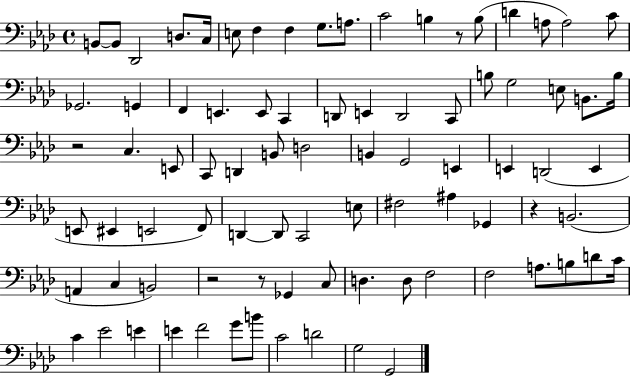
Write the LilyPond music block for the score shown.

{
  \clef bass
  \time 4/4
  \defaultTimeSignature
  \key aes \major
  b,8~ b,8 des,2 d8. c16 | e8 f4 f4 g8. a8. | c'2 b4 r8 b8( | d'4 a8 a2) c'8 | \break ges,2. g,4 | f,4 e,4. e,8 c,4 | d,8 e,4 d,2 c,8 | b8 g2 e8 b,8. b16 | \break r2 c4. e,8 | c,8 d,4 b,8 d2 | b,4 g,2 e,4 | e,4 d,2( e,4 | \break e,8 eis,4 e,2 f,8) | d,4~ d,8 c,2 e8 | fis2 ais4 ges,4 | r4 b,2.( | \break a,4 c4 b,2) | r2 r8 ges,4 c8 | d4. d8 f2 | f2 a8. b8 d'8 c'16 | \break c'4 ees'2 e'4 | e'4 f'2 g'8 b'8 | c'2 d'2 | g2 g,2 | \break \bar "|."
}